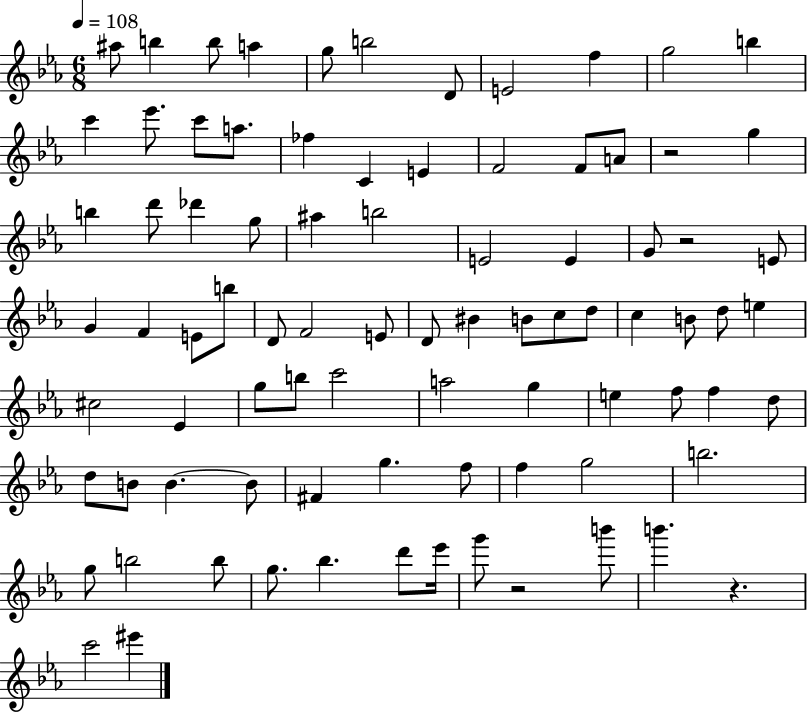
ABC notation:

X:1
T:
M:6/8
L:1/8
Q:1/4=108
K:Eb
^a =b2 =b =a2 | g =b4 D | =E4 f2 | g4 =b2 |
c'2 e'3/2 c' =a3/2 | _f2 C2 =E2 | F4 F =A | z4 g2 |
=b2 d' _d'2 g | ^a2 =b4 | =E4 =E2 | G z4 =E |
G2 F2 =E =b | D F4 =E | D ^B2 =B c d | c2 =B d =e2 |
^c4 E2 | g =b c'4 | =a4 g2 | =e2 f f2 d |
d =B =B3- =B | ^F2 g3 =f | f2 g4 | =b6 |
g =b4 =b | g3/2 b3 d' e'/2 | g' z4 =b' | =b'3 z3 |
c'4 ^e'2 |]